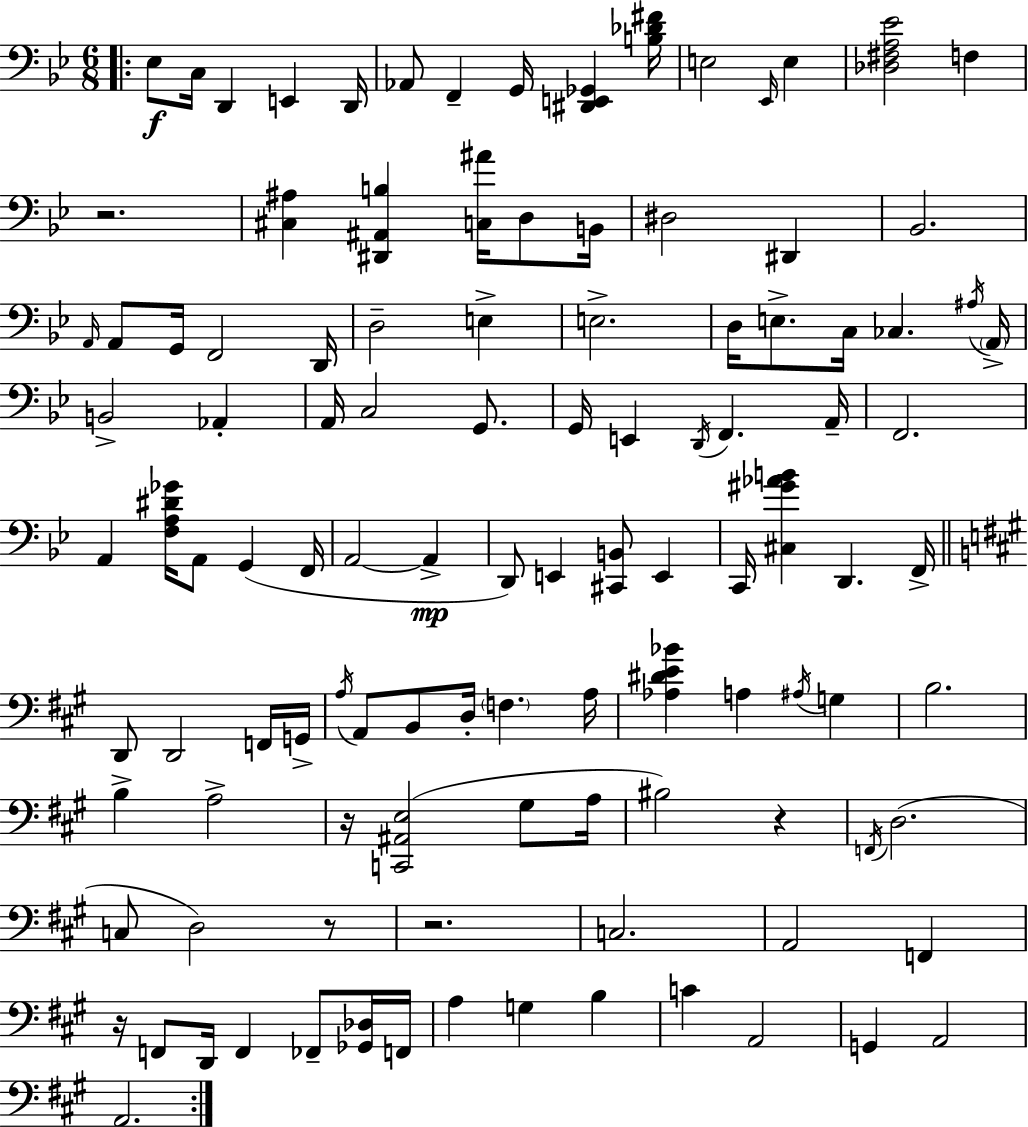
{
  \clef bass
  \numericTimeSignature
  \time 6/8
  \key bes \major
  \repeat volta 2 { \bar ".|:" ees8\f c16 d,4 e,4 d,16 | aes,8 f,4-- g,16 <dis, e, ges,>4 <b des' fis'>16 | e2 \grace { ees,16 } e4 | <des fis a ees'>2 f4 | \break r2. | <cis ais>4 <dis, ais, b>4 <c ais'>16 d8 b,16 | dis2 dis,4 | bes,2. | \break \grace { a,16 } a,8 g,16 f,2 d,16 | d2-- e4-> | e2.-> | d16 e8.-> c16 ces4. \acciaccatura { ais16 } \parenthesize a,16-> | \break b,2-> aes,4-. | a,16 c2 g,8. | g,16 e,4 \acciaccatura { d,16 } f,4. a,16-- | f,2. | \break a,4 <f a dis' ges'>16 a,8 g,4( f,16 | a,2~ a,4->\mp | d,8) e,4 <cis, b,>8 e,4 | c,16 <cis gis' aes' b'>4 d,4. f,16-> | \break \bar "||" \break \key a \major d,8 d,2 f,16 g,16-> | \acciaccatura { a16 } a,8 b,8 d16-. \parenthesize f4. a16 | <aes dis' e' bes'>4 a4 \acciaccatura { ais16 } g4 | b2. | \break b4-> a2-> | r16 <c, ais, e>2( gis8 a16 | bis2) r4 | \acciaccatura { f,16 }( d2. | \break c8 d2) r8 | r2. | c2. | a,2 f,4 | \break r16 f,8 d,16 f,4 fes,8-- <ges, des>16 f,16 | a4 g4 b4 | c'4 a,2 | g,4 a,2 | \break a,2. | }
}